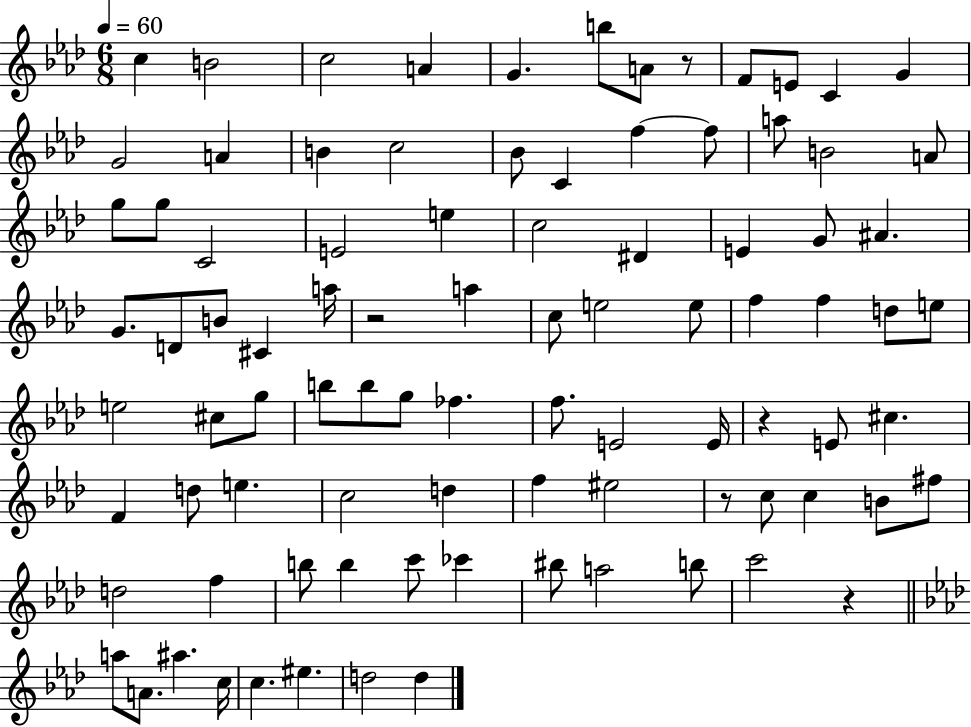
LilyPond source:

{
  \clef treble
  \numericTimeSignature
  \time 6/8
  \key aes \major
  \tempo 4 = 60
  c''4 b'2 | c''2 a'4 | g'4. b''8 a'8 r8 | f'8 e'8 c'4 g'4 | \break g'2 a'4 | b'4 c''2 | bes'8 c'4 f''4~ f''8 | a''8 b'2 a'8 | \break g''8 g''8 c'2 | e'2 e''4 | c''2 dis'4 | e'4 g'8 ais'4. | \break g'8. d'8 b'8 cis'4 a''16 | r2 a''4 | c''8 e''2 e''8 | f''4 f''4 d''8 e''8 | \break e''2 cis''8 g''8 | b''8 b''8 g''8 fes''4. | f''8. e'2 e'16 | r4 e'8 cis''4. | \break f'4 d''8 e''4. | c''2 d''4 | f''4 eis''2 | r8 c''8 c''4 b'8 fis''8 | \break d''2 f''4 | b''8 b''4 c'''8 ces'''4 | bis''8 a''2 b''8 | c'''2 r4 | \break \bar "||" \break \key f \minor a''8 a'8. ais''4. c''16 | c''4. eis''4. | d''2 d''4 | \bar "|."
}